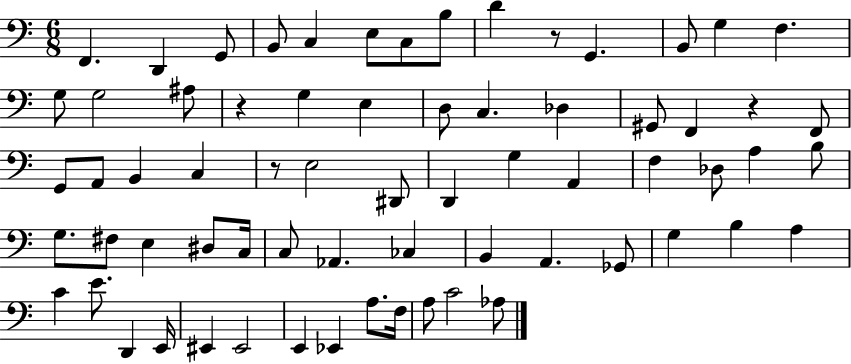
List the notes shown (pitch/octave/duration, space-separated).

F2/q. D2/q G2/e B2/e C3/q E3/e C3/e B3/e D4/q R/e G2/q. B2/e G3/q F3/q. G3/e G3/h A#3/e R/q G3/q E3/q D3/e C3/q. Db3/q G#2/e F2/q R/q F2/e G2/e A2/e B2/q C3/q R/e E3/h D#2/e D2/q G3/q A2/q F3/q Db3/e A3/q B3/e G3/e. F#3/e E3/q D#3/e C3/s C3/e Ab2/q. Cb3/q B2/q A2/q. Gb2/e G3/q B3/q A3/q C4/q E4/e. D2/q E2/s E#2/q E#2/h E2/q Eb2/q A3/e. F3/s A3/e C4/h Ab3/e